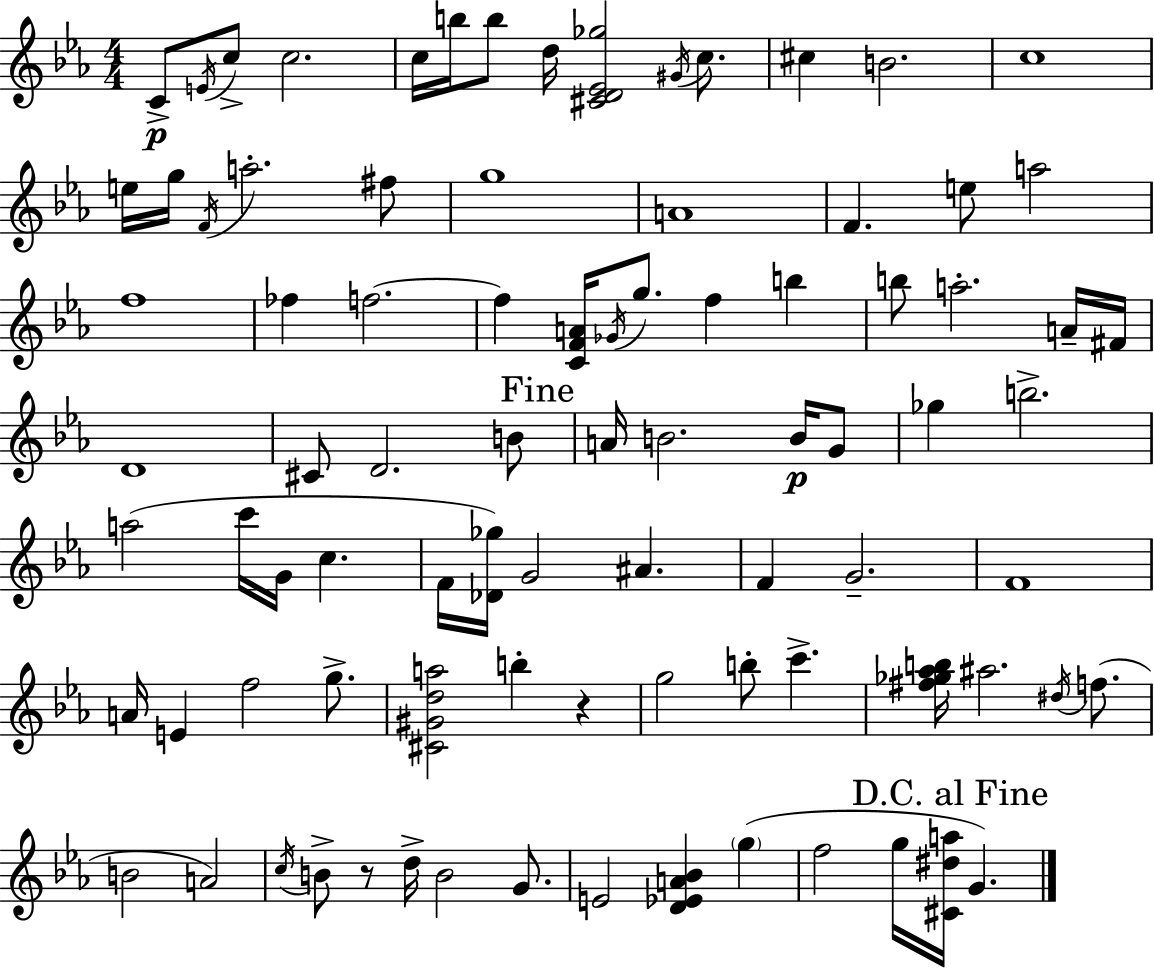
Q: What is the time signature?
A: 4/4